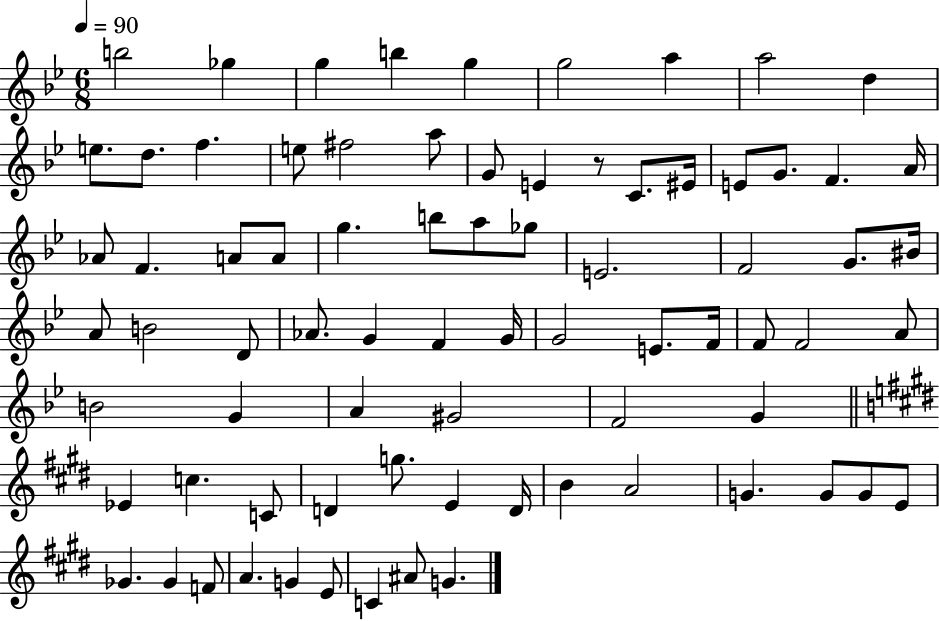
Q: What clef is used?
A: treble